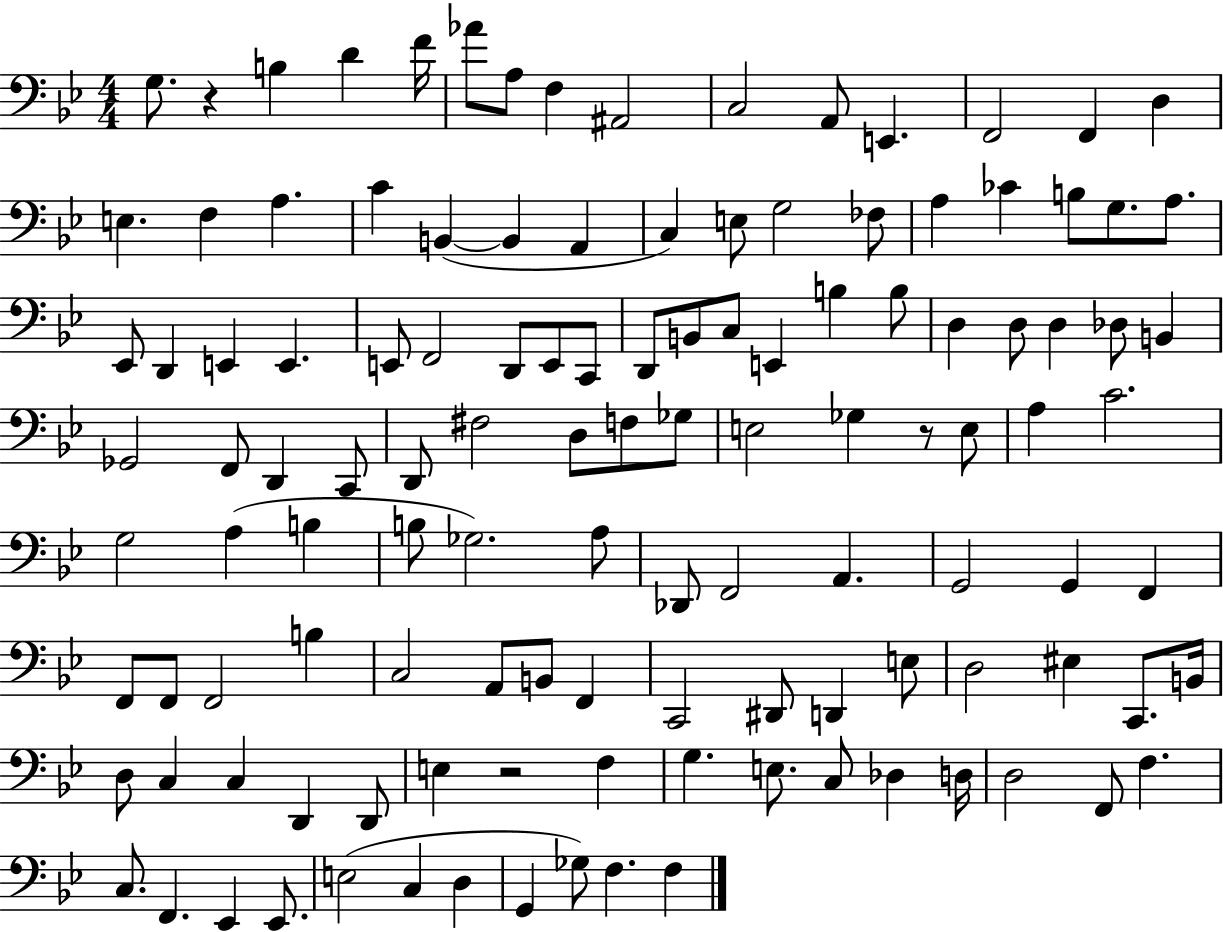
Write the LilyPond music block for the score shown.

{
  \clef bass
  \numericTimeSignature
  \time 4/4
  \key bes \major
  g8. r4 b4 d'4 f'16 | aes'8 a8 f4 ais,2 | c2 a,8 e,4. | f,2 f,4 d4 | \break e4. f4 a4. | c'4 b,4~( b,4 a,4 | c4) e8 g2 fes8 | a4 ces'4 b8 g8. a8. | \break ees,8 d,4 e,4 e,4. | e,8 f,2 d,8 e,8 c,8 | d,8 b,8 c8 e,4 b4 b8 | d4 d8 d4 des8 b,4 | \break ges,2 f,8 d,4 c,8 | d,8 fis2 d8 f8 ges8 | e2 ges4 r8 e8 | a4 c'2. | \break g2 a4( b4 | b8 ges2.) a8 | des,8 f,2 a,4. | g,2 g,4 f,4 | \break f,8 f,8 f,2 b4 | c2 a,8 b,8 f,4 | c,2 dis,8 d,4 e8 | d2 eis4 c,8. b,16 | \break d8 c4 c4 d,4 d,8 | e4 r2 f4 | g4. e8. c8 des4 d16 | d2 f,8 f4. | \break c8. f,4. ees,4 ees,8. | e2( c4 d4 | g,4 ges8) f4. f4 | \bar "|."
}